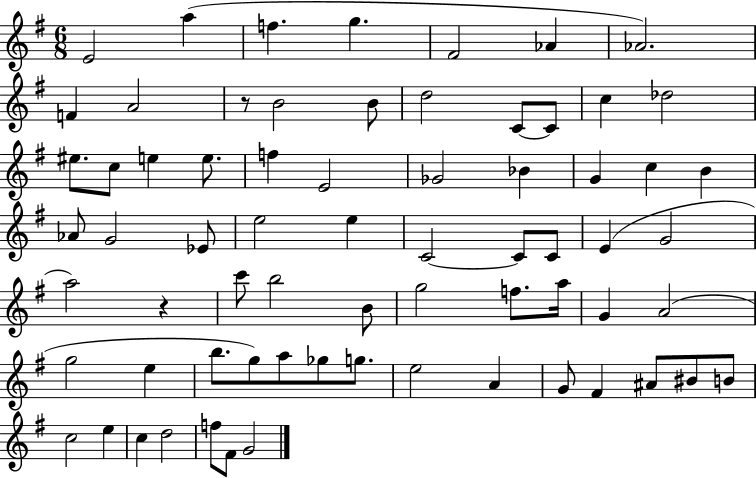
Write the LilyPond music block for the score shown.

{
  \clef treble
  \numericTimeSignature
  \time 6/8
  \key g \major
  e'2 a''4( | f''4. g''4. | fis'2 aes'4 | aes'2.) | \break f'4 a'2 | r8 b'2 b'8 | d''2 c'8~ c'8 | c''4 des''2 | \break eis''8. c''8 e''4 e''8. | f''4 e'2 | ges'2 bes'4 | g'4 c''4 b'4 | \break aes'8 g'2 ees'8 | e''2 e''4 | c'2~ c'8 c'8 | e'4( g'2 | \break a''2) r4 | c'''8 b''2 b'8 | g''2 f''8. a''16 | g'4 a'2( | \break g''2 e''4 | b''8. g''8) a''8 ges''8 g''8. | e''2 a'4 | g'8 fis'4 ais'8 bis'8 b'8 | \break c''2 e''4 | c''4 d''2 | f''8 fis'8 g'2 | \bar "|."
}